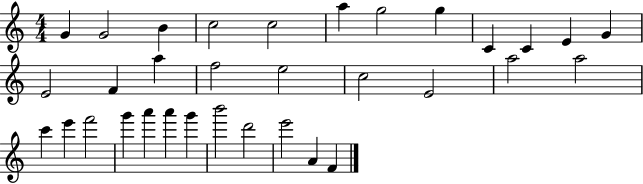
G4/q G4/h B4/q C5/h C5/h A5/q G5/h G5/q C4/q C4/q E4/q G4/q E4/h F4/q A5/q F5/h E5/h C5/h E4/h A5/h A5/h C6/q E6/q F6/h G6/q A6/q A6/q G6/q B6/h D6/h E6/h A4/q F4/q